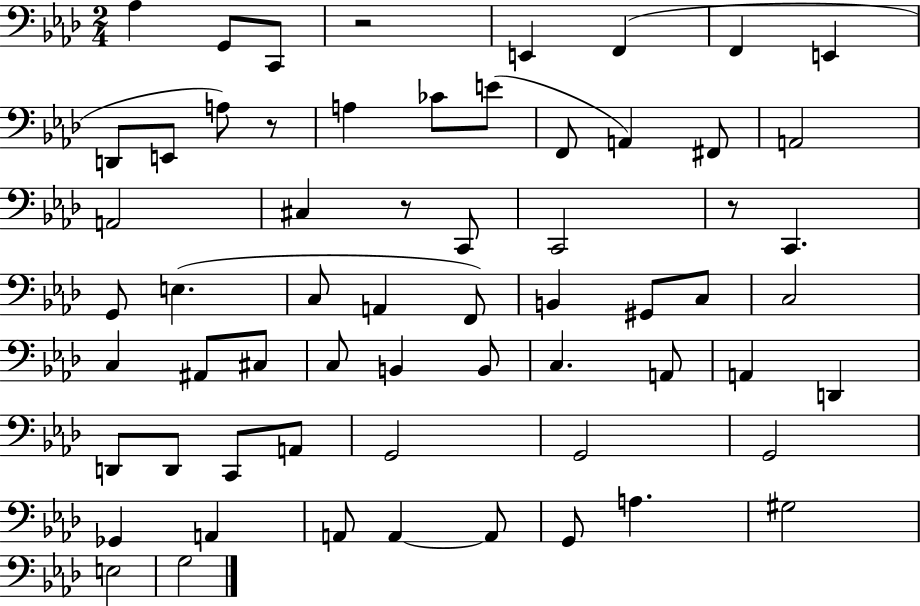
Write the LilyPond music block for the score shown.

{
  \clef bass
  \numericTimeSignature
  \time 2/4
  \key aes \major
  aes4 g,8 c,8 | r2 | e,4 f,4( | f,4 e,4 | \break d,8 e,8 a8) r8 | a4 ces'8 e'8( | f,8 a,4) fis,8 | a,2 | \break a,2 | cis4 r8 c,8 | c,2 | r8 c,4. | \break g,8 e4.( | c8 a,4 f,8) | b,4 gis,8 c8 | c2 | \break c4 ais,8 cis8 | c8 b,4 b,8 | c4. a,8 | a,4 d,4 | \break d,8 d,8 c,8 a,8 | g,2 | g,2 | g,2 | \break ges,4 a,4 | a,8 a,4~ a,8 | g,8 a4. | gis2 | \break e2 | g2 | \bar "|."
}